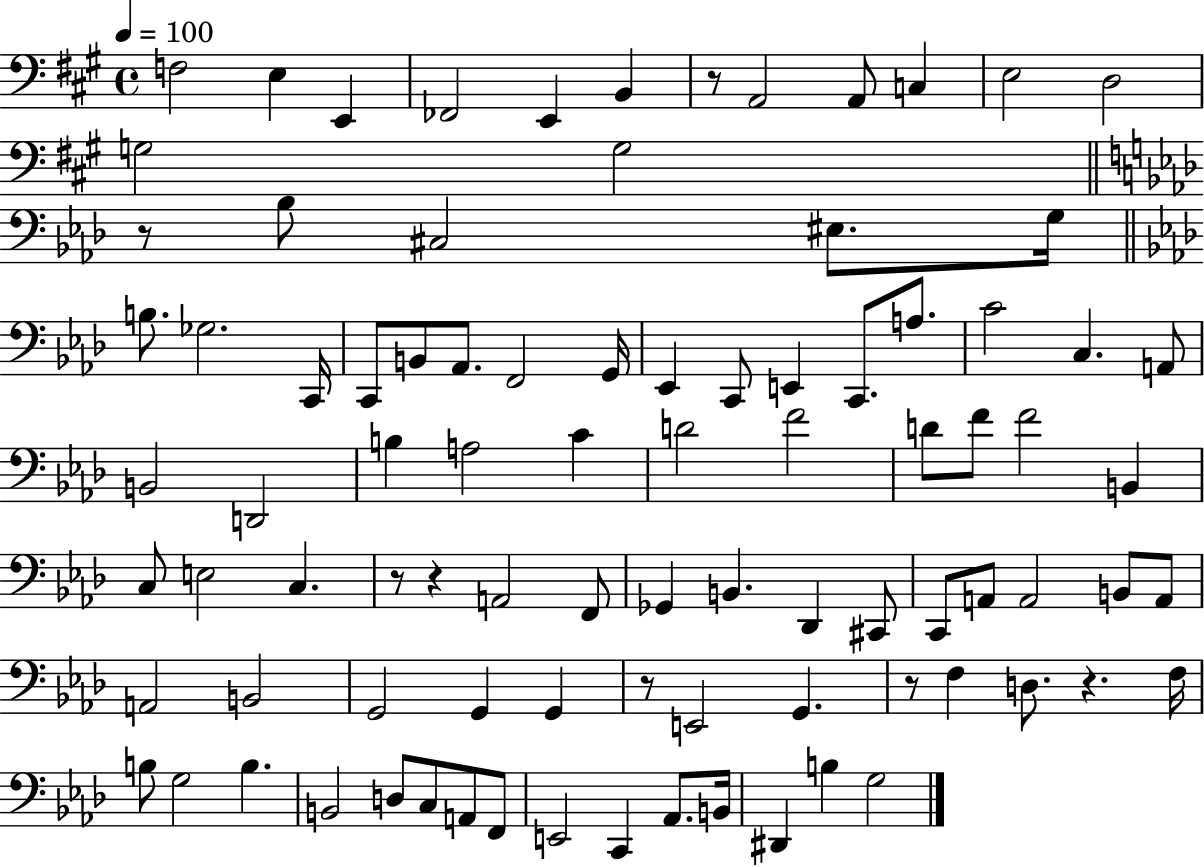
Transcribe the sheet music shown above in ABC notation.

X:1
T:
M:C
L:1/8
Q:1/4=100
K:A clef=bass
=F,4 E,2 E,,2 | _F,,4 E,,2 B,,2 | z A,,4 A,, =C,2 | E,4 D,4 |
=G,4 =G,4 ||
K:Ab clef=bass
z B, ^C,4 ^E,3/2 G,/2 ||
K:Ab clef=bass
=B,3/2 _G,6 C,,/2 | C,, =B,, A,,3/2 F,,4 G,,/2 | E,,2 C,, =E,,2 C,,3/2 =A,3/2 | C4 C,3 =A,, |
=B,,4 =D,,4 | =B,2 =A,4 C2 | =D4 F4 | =D F F4 =B,,2 |
C, =E,4 C,3 | z z2 =A,,4 F,, | _G,,2 =B,,3 D,,2 ^C,, | C,, =A,, =A,,4 =B,, =A,, |
=A,,4 =B,,4 | G,,4 G,,2 G,,2 | z =E,,4 G,,3 | z F,2 =D,3/2 z3 F,/2 |
=B, G,4 =B,3 | =B,,4 =D, C, =A,, F,, | =E,,4 C,,2 A,,3/2 =B,,/2 | ^D,,2 =B,2 G,4 |]